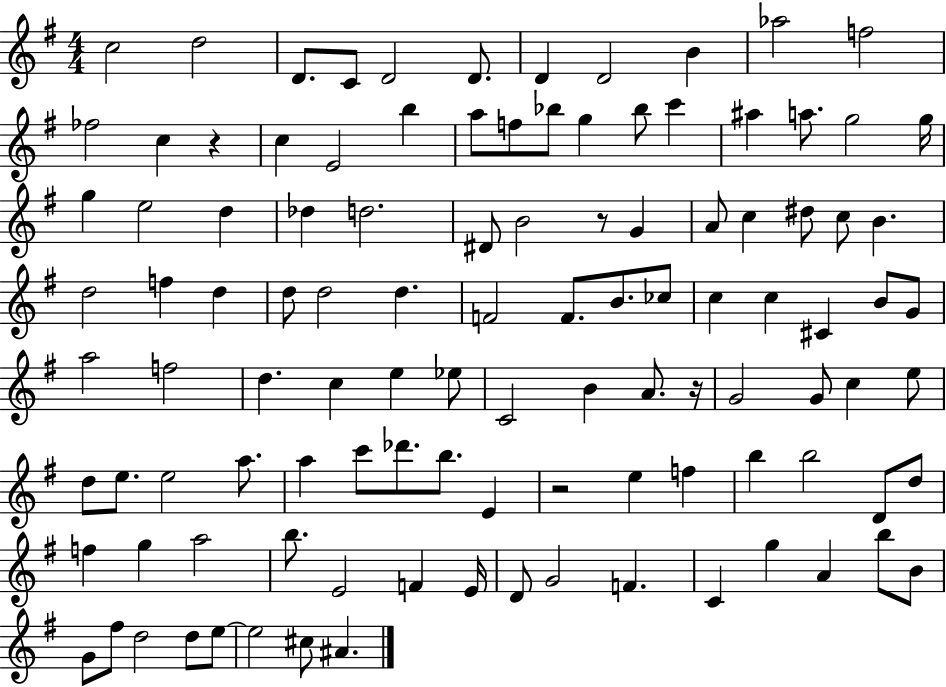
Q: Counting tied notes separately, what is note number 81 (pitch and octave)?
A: D4